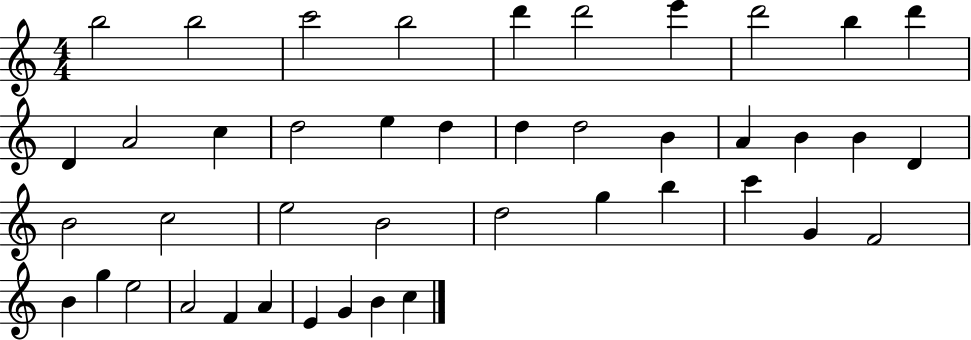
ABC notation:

X:1
T:
M:4/4
L:1/8
K:C
b4 b4 | c'4 b4 | d'2 d'4 e'2 | d'4 b2 d'2 |
D2 A4 c2 | d4 e2 d2 | d2 d4 B2 | A2 B2 B2 D2 |
B4 c4 | e4 B4 | d4 g2 b2 | c'2 G2 F4 |
B2 g2 e4 | A4 F2 A2 | E2 G2 B2 c2 |]